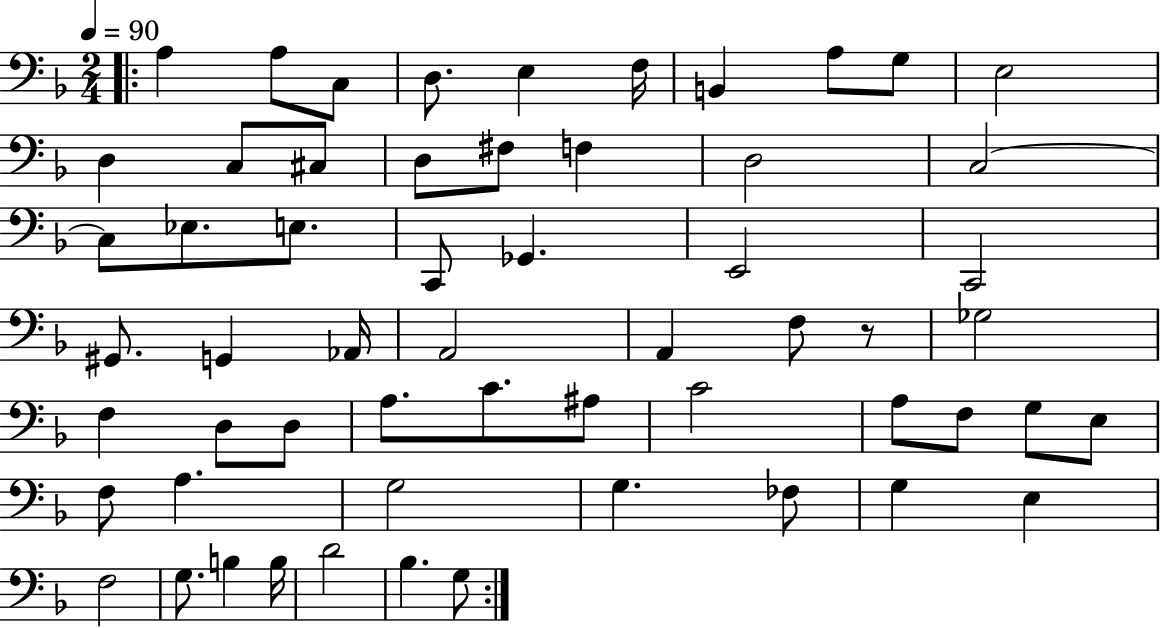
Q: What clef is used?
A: bass